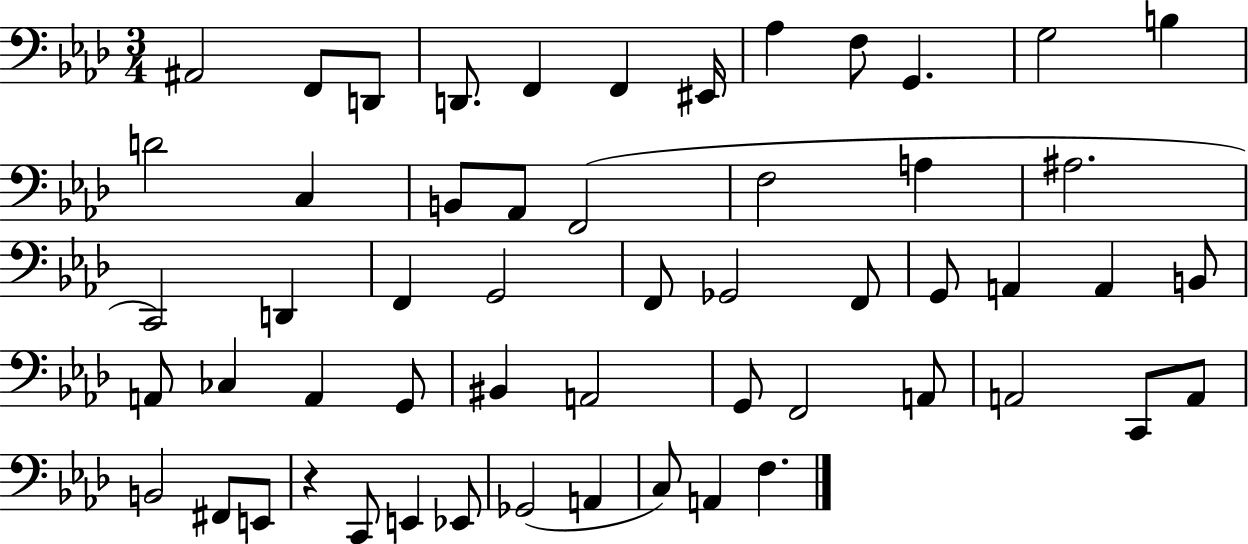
A#2/h F2/e D2/e D2/e. F2/q F2/q E#2/s Ab3/q F3/e G2/q. G3/h B3/q D4/h C3/q B2/e Ab2/e F2/h F3/h A3/q A#3/h. C2/h D2/q F2/q G2/h F2/e Gb2/h F2/e G2/e A2/q A2/q B2/e A2/e Cb3/q A2/q G2/e B#2/q A2/h G2/e F2/h A2/e A2/h C2/e A2/e B2/h F#2/e E2/e R/q C2/e E2/q Eb2/e Gb2/h A2/q C3/e A2/q F3/q.